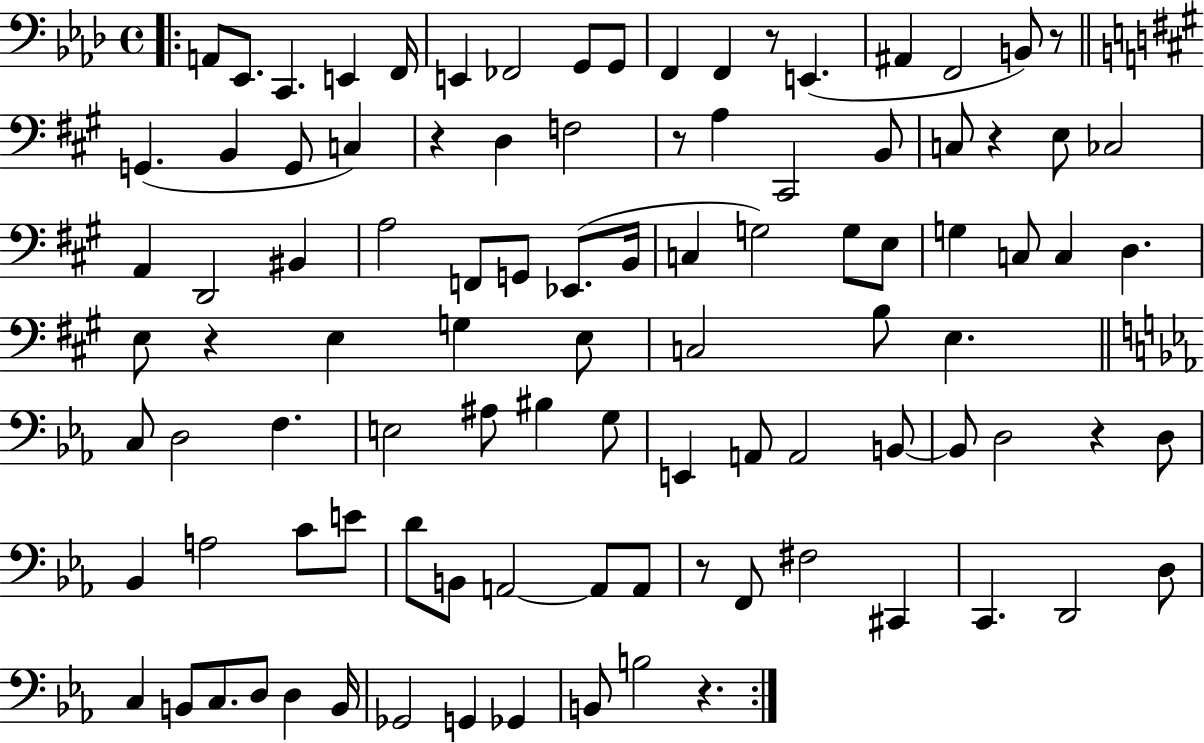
X:1
T:
M:C
L:1/8
K:Ab clef=bass
|: =A,, E,,3/2 C,,3 =E,,2 F,,/2 | =E,,2 _F,,4 G,, G,, | F,,2 F,,2 z (=E,,3 | ^A,,2 F,,4 =B,,) z ||
K:A clef=bass
(=G,,3 B,,2 =G,, =C,2) | z2 D,2 =F,4 | z A,2 C,,4 B,, | =C, z2 E, _C,4 |
A,,2 D,,4 ^B,,2 | A,4 =F,, =G,, (_E,,3/2 B,,/2 | =C,2 =G,4) =G, E, | =G,2 =C, =C,2 D,3 |
E, z2 E,2 =G,2 E, | =C,4 B, E,3 ||
K:Eb clef=bass
C, D,4 F,3 | =E,4 ^A, ^B,2 G, | =E,,2 =A,, =A,,4 =B,,- | =B,, D,4 z2 D, |
B,,2 =A,4 C =E | D =B,, =A,,4- =A,, =A,, | z F,, ^F,4 ^C,,2 | C,,3 D,,4 D, |
C,2 =B,, C,3/2 D, D,2 =B,,/2 | _G,,4 =G,,2 _G,,2 | =B,, =B,4 z3 :|